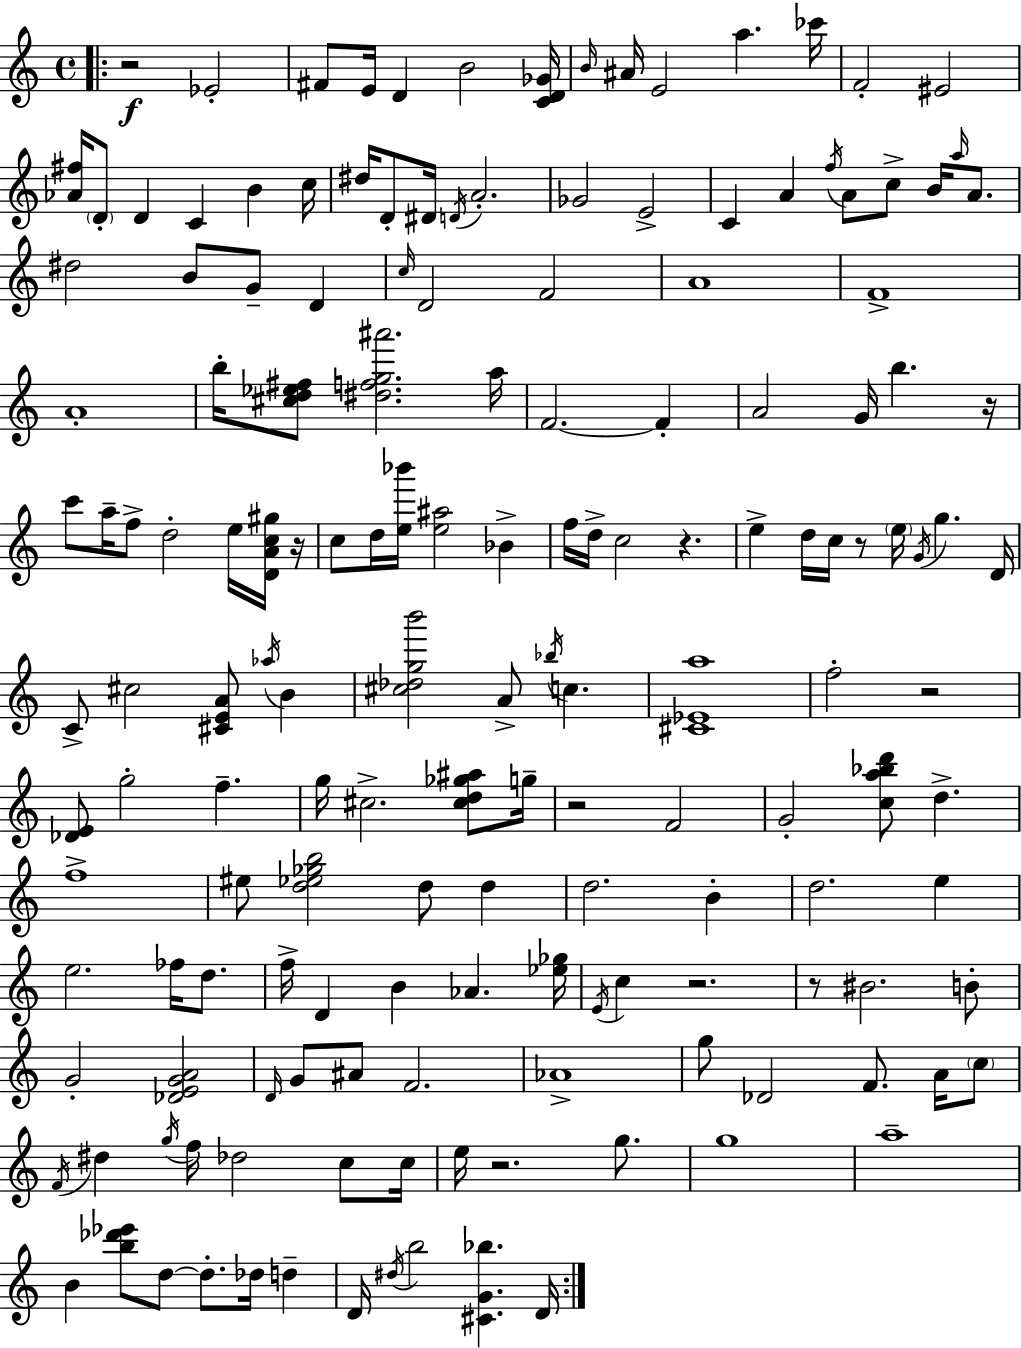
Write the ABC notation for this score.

X:1
T:
M:C
L:1/8
K:C
|: !f!z4 ._E4 | ^F E/2 D2 B4 [CD_G]/2 | {B/2} ^A/2 E4 =a3 _c'/2 | .F4 ^E4 |
[_A^f]/2 .D D2 C2 B2 c/2 | ^d/2 .=D ^D/2 {/=D/2} .A6 | _G4 !accent!E4 | C2 A2 {/f/2} A !accent!c B/2 {a/2} A3/2 |
^d4 B !tenuto!G =D2 | {c/2} D4 F4 | A8 | !accent!F8 |
.A8 | .b/2 [^cd_e^f] [^d=fg^a']6 =a/2 | F6- .F2 | A4 G/2 b3 z/2 |
c' !tenuto!a/2 !accent!f .d4 e/2 [DAc^g]/2 z/2 | c d/2 [e_b']/2 [e^a]4 !accent!_B2 | f/2 !accent!d/2 c4 z3 | !accent!e2 d/2 c/2 z e/2 {/G/2} g3 D/2 |
!accent!C ^c4 [^CEA] {/_a/2} B2 | [^c_dgb']4 !accent!A {/_b/2} =c3 | [^C_Ea]8 | .f4 z4 |
[_DE] .g4 !tenuto!f3 | g/2 !accent!^c6 [^cd_g^a] !tenuto!=g/2 | z4 F4 | .G4 [ca_bd'] !accent!d3 |
!accent!f8 | ^e [d_e_gb]4 d d2 | d6 .B2 | d6 e2 |
e6 _f/2 d3/2 | !accent!f/2 D2 B2 _A3 [_e_g]/2 | {/E/2} c2 z6 | z ^B6 .=B |
.G4 [_DEGA]4 | {D/2} G ^A F6 | !accent!_A8 | g _D4 F3/2 A/2 c |
{/F/2} ^d2 {/g/2} f/2 _d4 c c/2 | e/2 z6 g3/2 | g8 | !tenuto!a8 |
B2 [b_d'_e'] =d- .=d3/2 _d/2 !tenuto!=d2 | D/2 {/^d/2} b4 [^CG_b]3 =D/2 :|